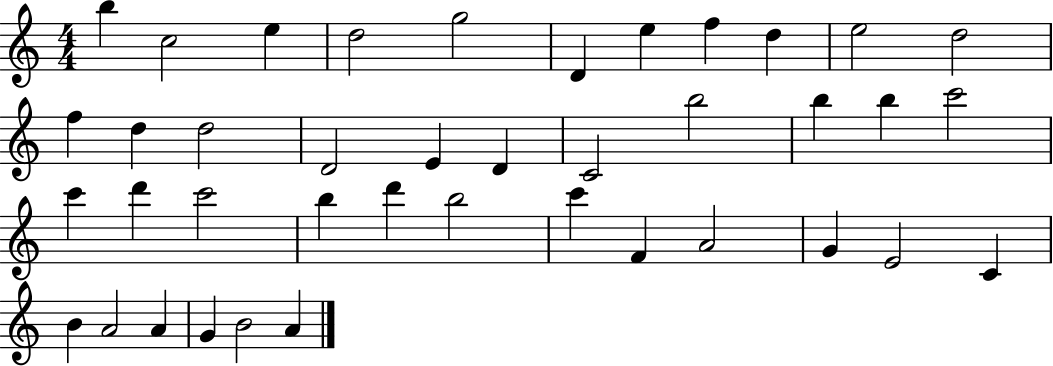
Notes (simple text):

B5/q C5/h E5/q D5/h G5/h D4/q E5/q F5/q D5/q E5/h D5/h F5/q D5/q D5/h D4/h E4/q D4/q C4/h B5/h B5/q B5/q C6/h C6/q D6/q C6/h B5/q D6/q B5/h C6/q F4/q A4/h G4/q E4/h C4/q B4/q A4/h A4/q G4/q B4/h A4/q